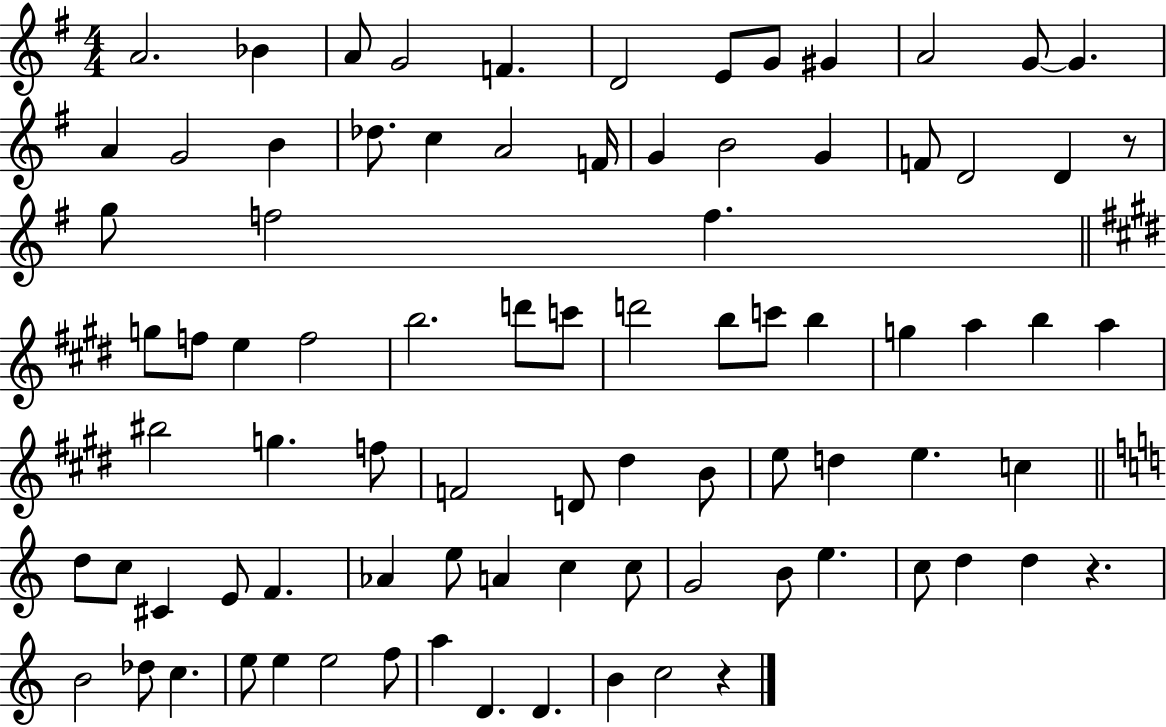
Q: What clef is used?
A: treble